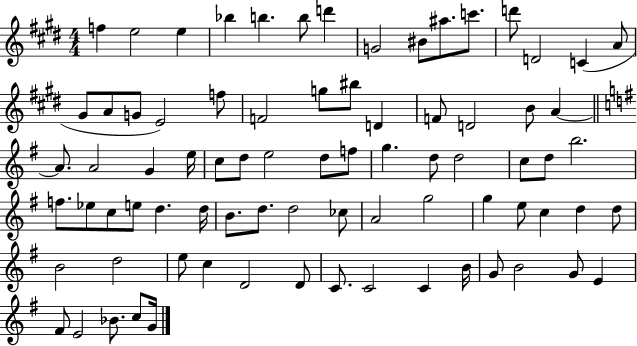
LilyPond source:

{
  \clef treble
  \numericTimeSignature
  \time 4/4
  \key e \major
  f''4 e''2 e''4 | bes''4 b''4. b''8 d'''4 | g'2 bis'8 ais''8. c'''8. | d'''8 d'2 c'4( a'8 | \break gis'8 a'8 g'8 e'2) f''8 | f'2 g''8 bis''8 d'4 | f'8 d'2 b'8 a'4~ | \bar "||" \break \key e \minor a'8. a'2 g'4 e''16 | c''8 d''8 e''2 d''8 f''8 | g''4. d''8 d''2 | c''8 d''8 b''2. | \break f''8. ees''8 c''8 e''8 d''4. d''16 | b'8. d''8. d''2 ces''8 | a'2 g''2 | g''4 e''8 c''4 d''4 d''8 | \break b'2 d''2 | e''8 c''4 d'2 d'8 | c'8. c'2 c'4 b'16 | g'8 b'2 g'8 e'4 | \break fis'8 e'2 bes'8. c''8 g'16 | \bar "|."
}